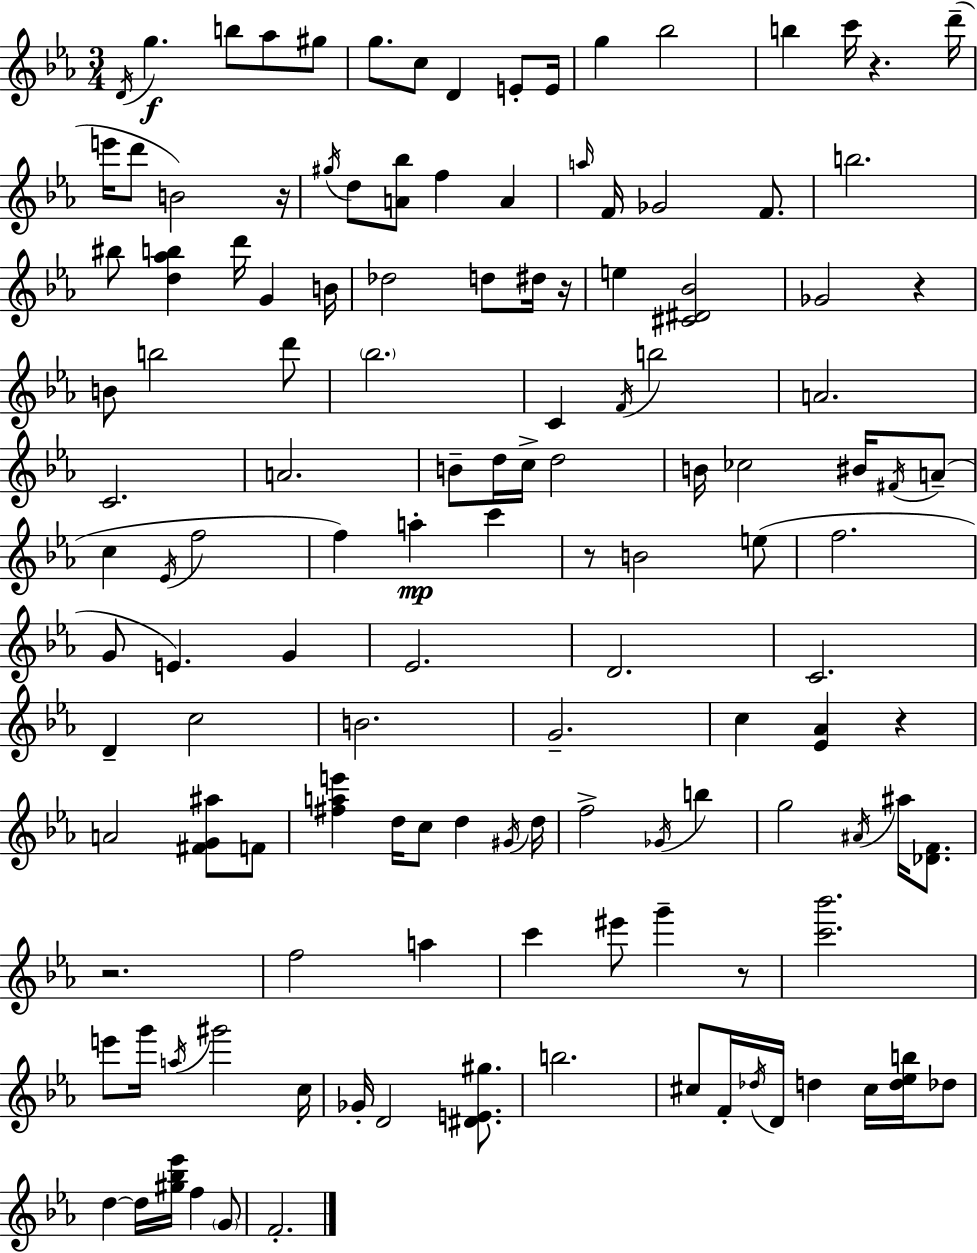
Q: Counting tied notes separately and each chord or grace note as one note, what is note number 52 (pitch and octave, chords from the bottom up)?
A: C5